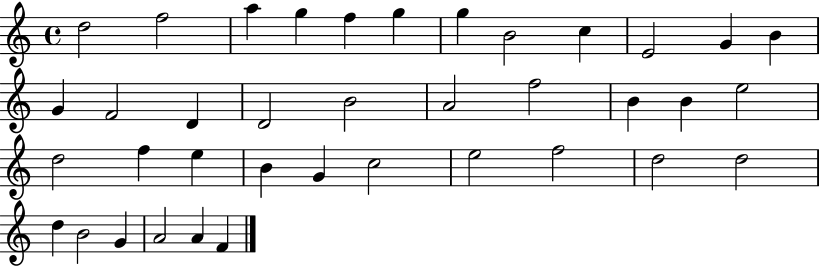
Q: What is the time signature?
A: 4/4